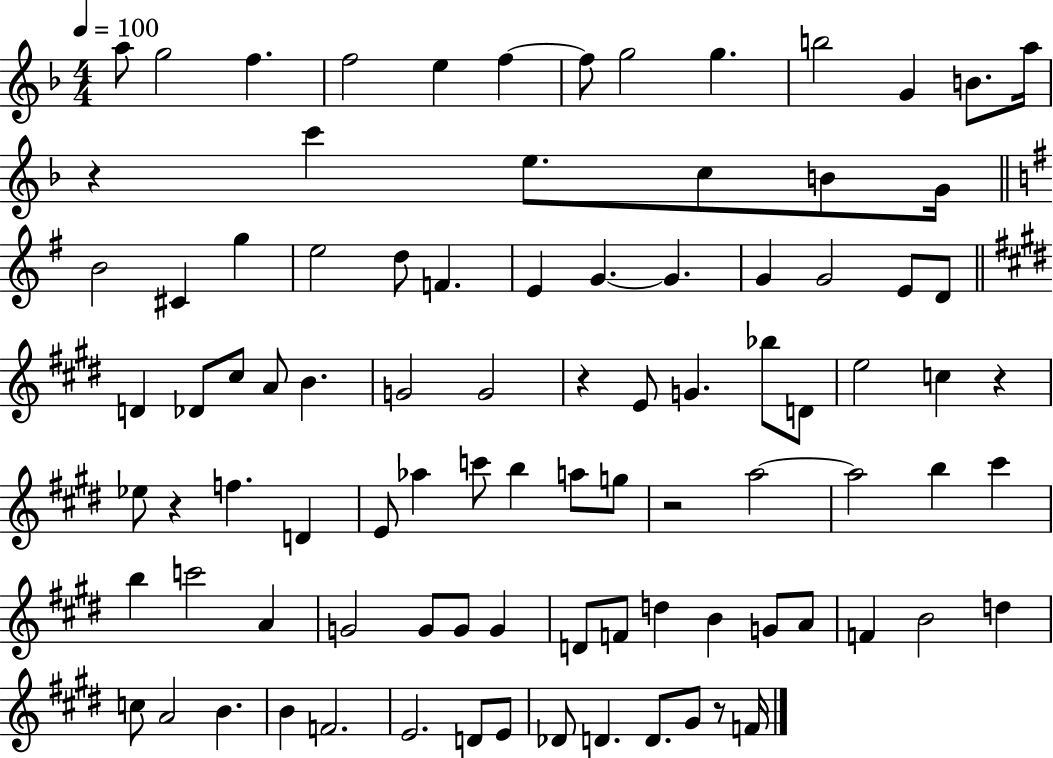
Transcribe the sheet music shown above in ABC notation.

X:1
T:
M:4/4
L:1/8
Q:1/4=100
K:F
a g4 f3 | f4 e2 f2- | f g4 g3 | =b4 G2 =B3/2 a/2 |
z2 c'2 e3/2 c =B G/2 ||
K:Em
B4 ^C2 g2 | e4 d =F3 | E2 G3- G3 | G2 G4 E D ||
K:E
=D2 _D c A B3 | =G4 =G4 | z2 E =G3 _b =D | e4 =c2 z2 |
_e z2 =f3 =D2 | E _a2 =c' b2 =a =g | z4 a4- | a4 b2 c'2 |
b2 =c'4 A2 | =G4 =G =G =G2 | =D =F =d2 B2 =G A | =F2 B4 =d2 |
=c A4 B3 | B2 =F6 | E6 =D E | _D =D3 =D3/2 G z =F/2 |]